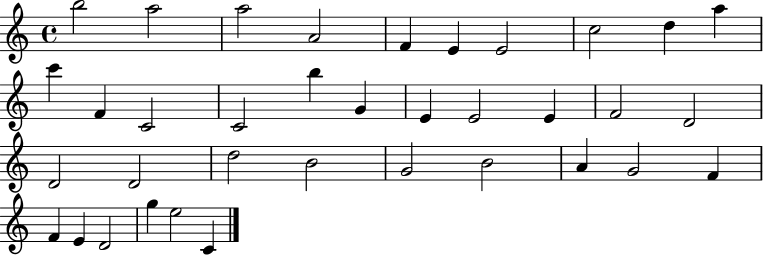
{
  \clef treble
  \time 4/4
  \defaultTimeSignature
  \key c \major
  b''2 a''2 | a''2 a'2 | f'4 e'4 e'2 | c''2 d''4 a''4 | \break c'''4 f'4 c'2 | c'2 b''4 g'4 | e'4 e'2 e'4 | f'2 d'2 | \break d'2 d'2 | d''2 b'2 | g'2 b'2 | a'4 g'2 f'4 | \break f'4 e'4 d'2 | g''4 e''2 c'4 | \bar "|."
}